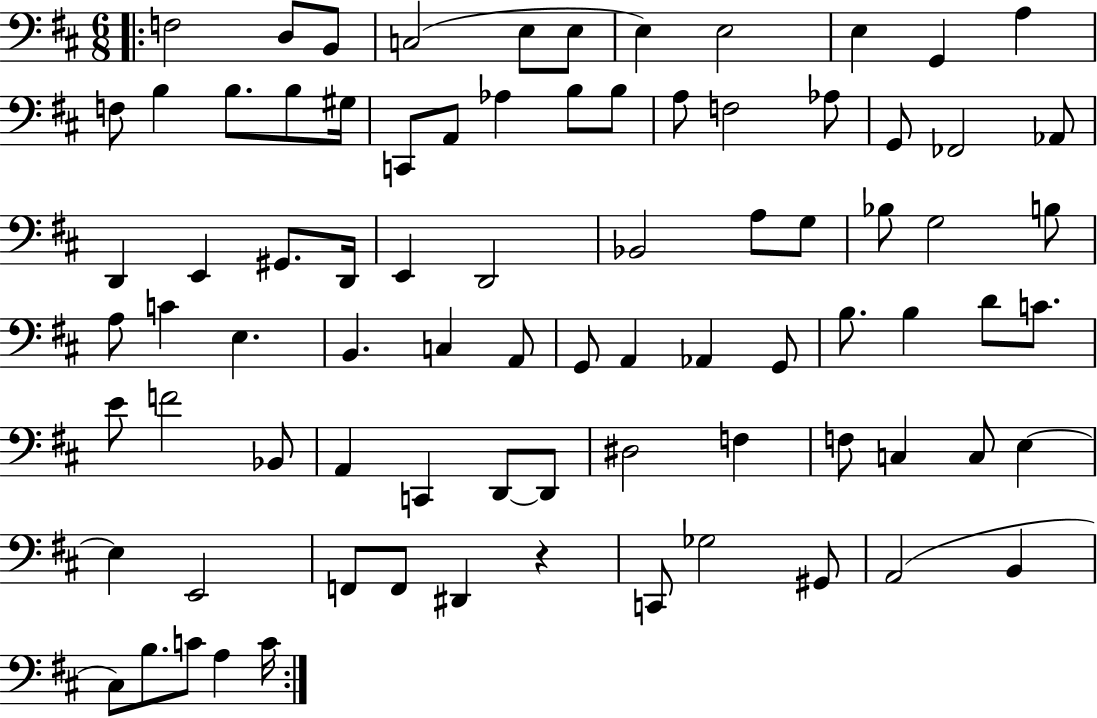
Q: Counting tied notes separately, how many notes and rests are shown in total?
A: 82